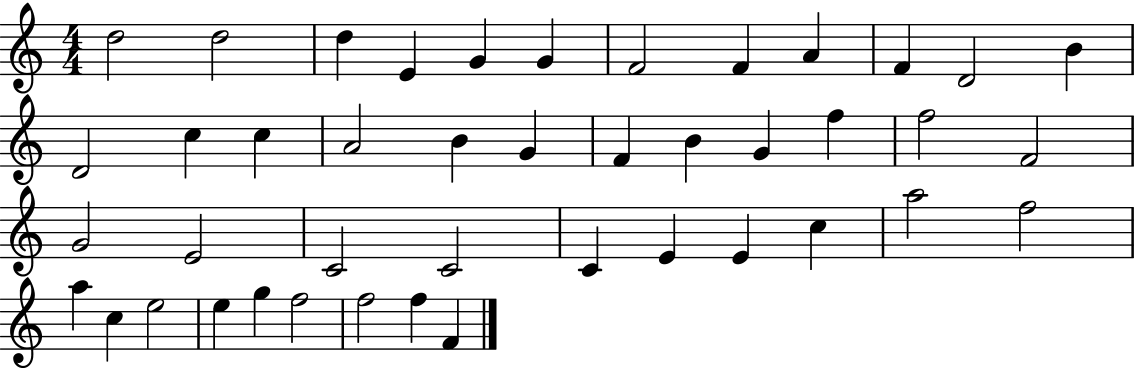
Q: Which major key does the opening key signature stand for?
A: C major